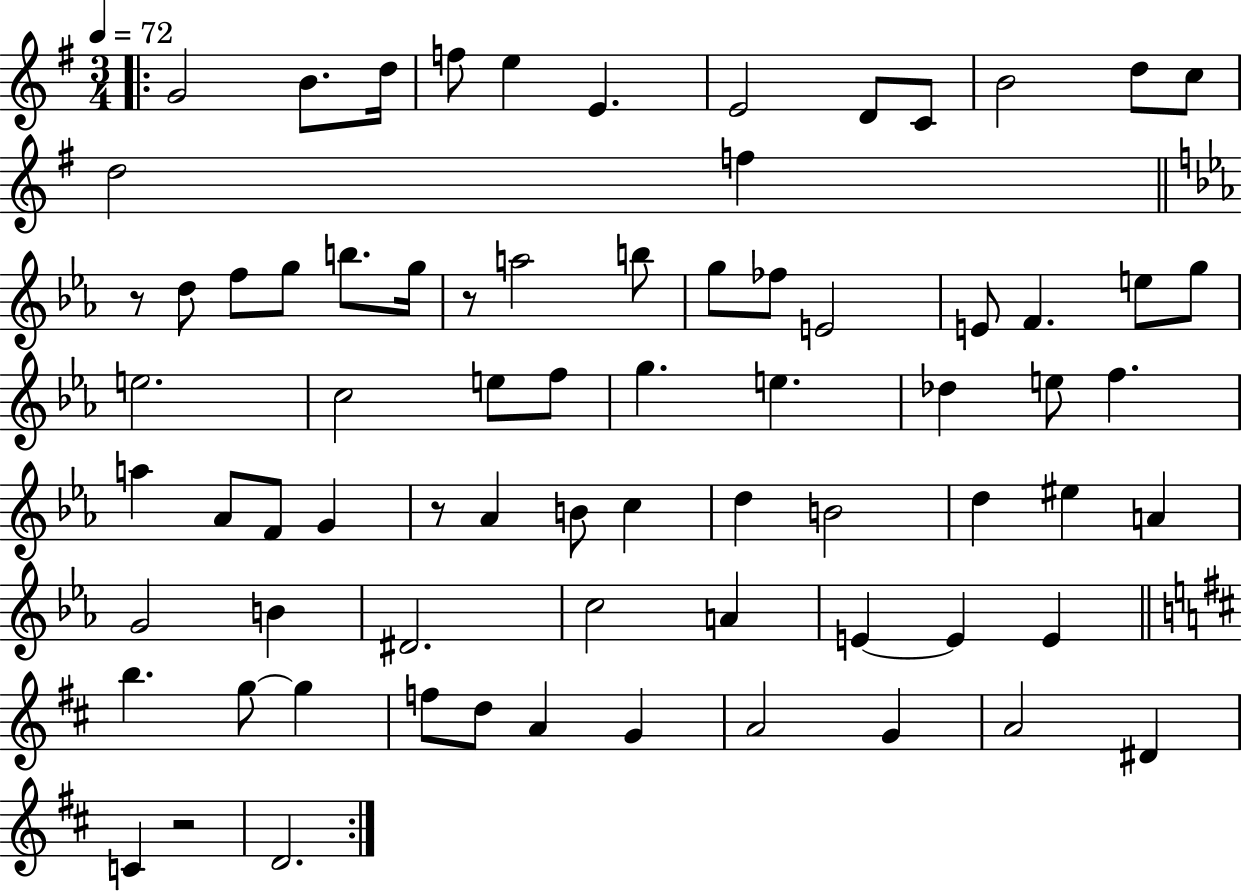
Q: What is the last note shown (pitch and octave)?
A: D4